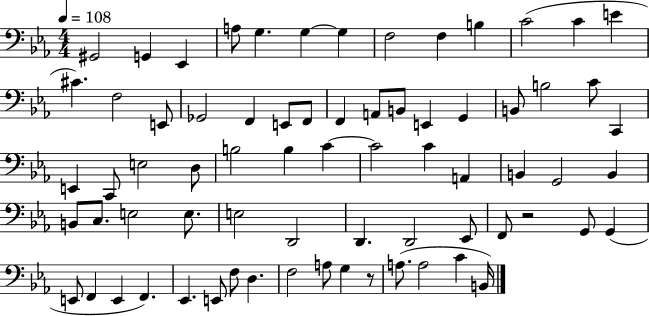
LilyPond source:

{
  \clef bass
  \numericTimeSignature
  \time 4/4
  \key ees \major
  \tempo 4 = 108
  gis,2 g,4 ees,4 | a8 g4. g4~ g4 | f2 f4 b4 | c'2( c'4 e'4 | \break cis'4.) f2 e,8 | ges,2 f,4 e,8 f,8 | f,4 a,8 b,8 e,4 g,4 | b,8 b2 c'8 c,4 | \break e,4 c,8 e2 d8 | b2 b4 c'4~ | c'2 c'4 a,4 | b,4 g,2 b,4 | \break b,8 c8. e2 e8. | e2 d,2 | d,4. d,2 ees,8 | f,8 r2 g,8 g,4( | \break e,8 f,4 e,4 f,4.) | ees,4. e,8 f8 d4. | f2 a8 g4 r8 | a8.( a2 c'4 b,16) | \break \bar "|."
}